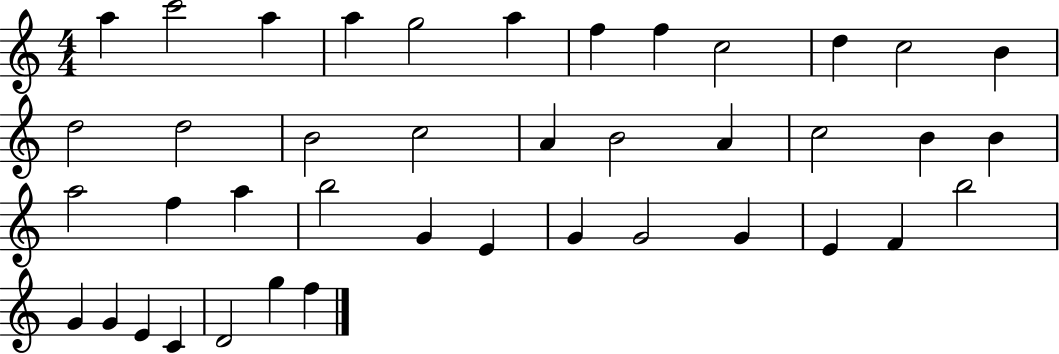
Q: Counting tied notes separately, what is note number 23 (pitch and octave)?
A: A5